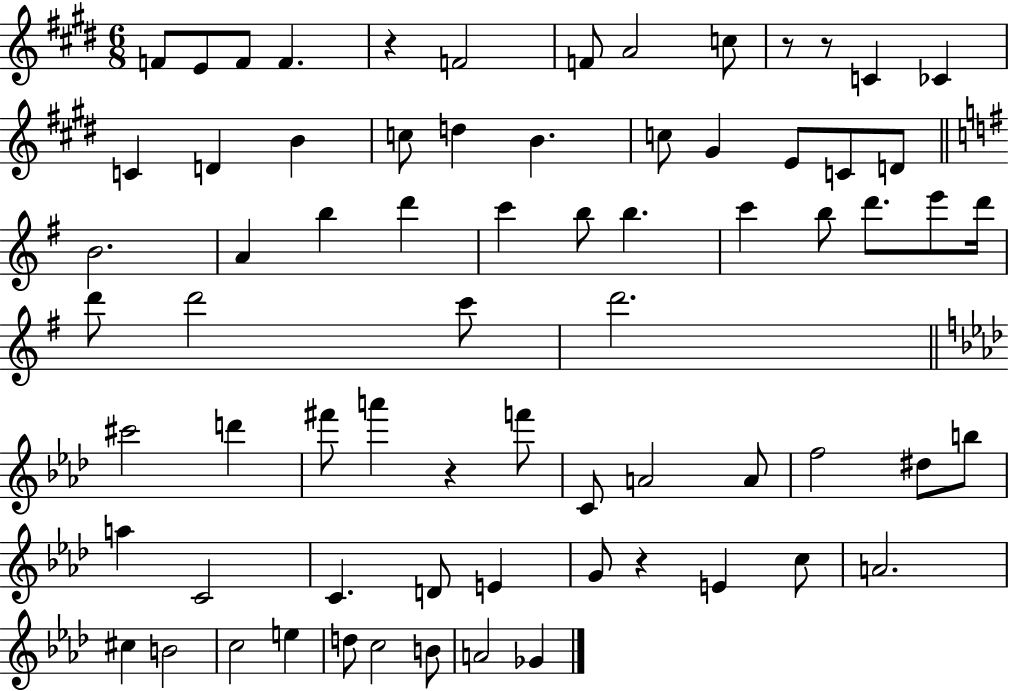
F4/e E4/e F4/e F4/q. R/q F4/h F4/e A4/h C5/e R/e R/e C4/q Cb4/q C4/q D4/q B4/q C5/e D5/q B4/q. C5/e G#4/q E4/e C4/e D4/e B4/h. A4/q B5/q D6/q C6/q B5/e B5/q. C6/q B5/e D6/e. E6/e D6/s D6/e D6/h C6/e D6/h. C#6/h D6/q F#6/e A6/q R/q F6/e C4/e A4/h A4/e F5/h D#5/e B5/e A5/q C4/h C4/q. D4/e E4/q G4/e R/q E4/q C5/e A4/h. C#5/q B4/h C5/h E5/q D5/e C5/h B4/e A4/h Gb4/q